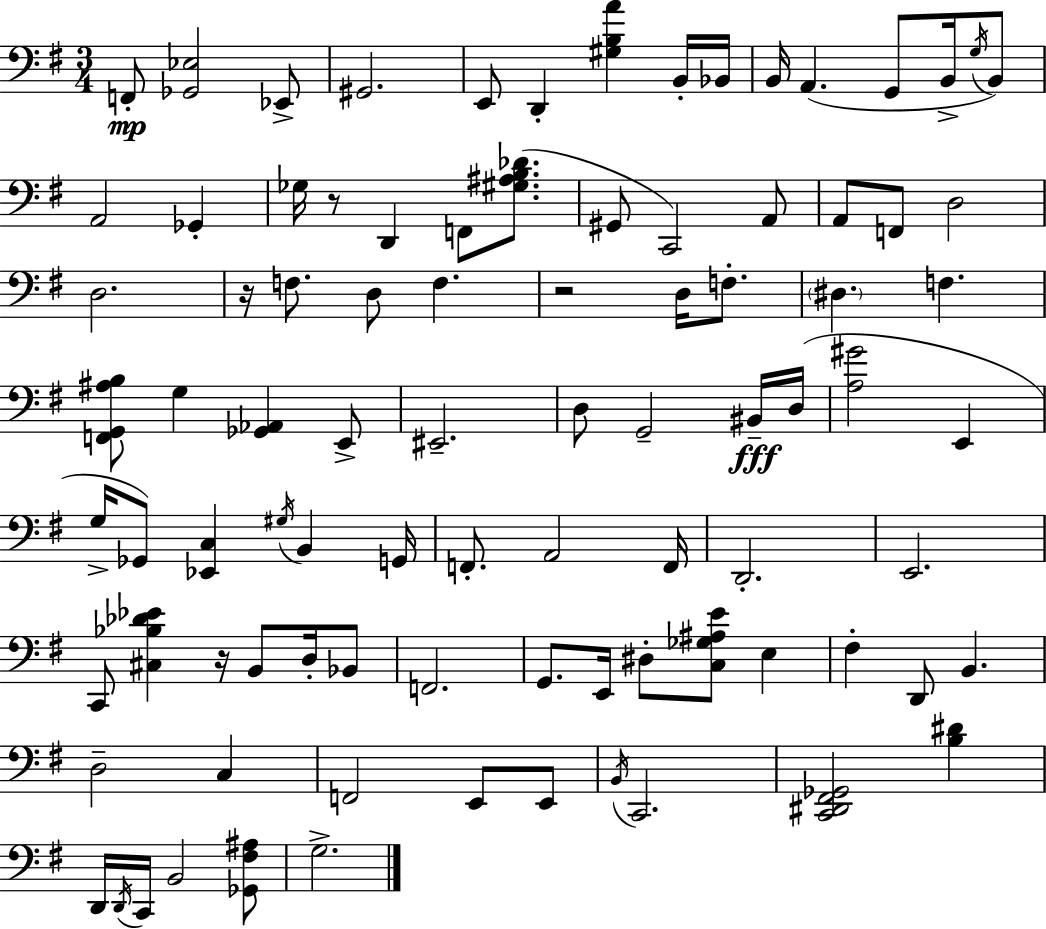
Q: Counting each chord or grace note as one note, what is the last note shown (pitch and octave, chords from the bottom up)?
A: G3